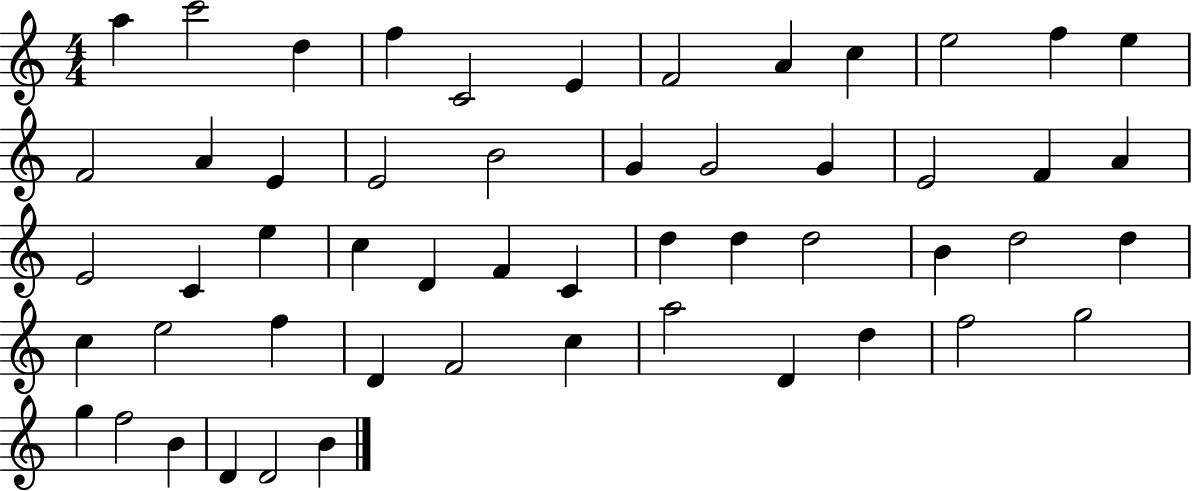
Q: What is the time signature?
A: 4/4